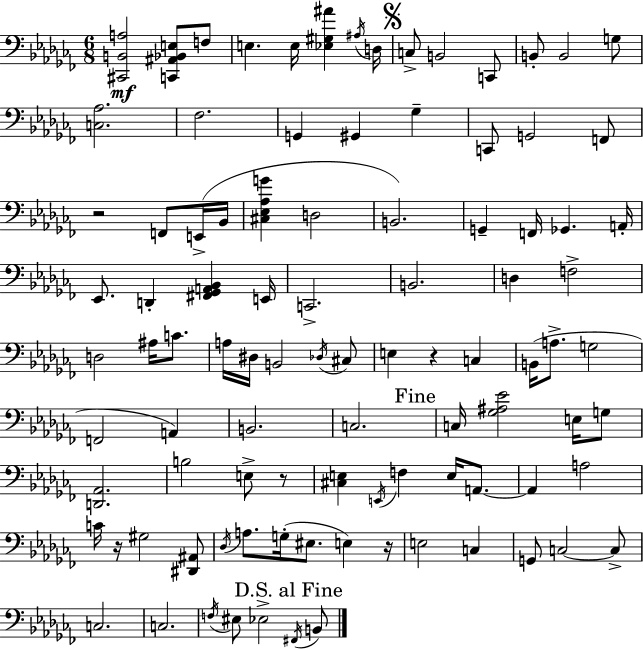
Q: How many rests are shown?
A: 5